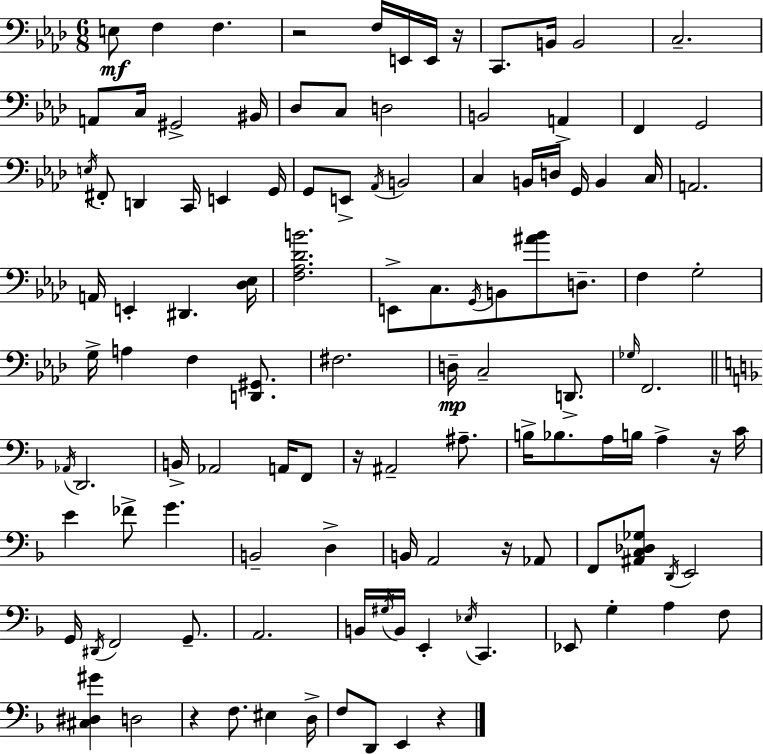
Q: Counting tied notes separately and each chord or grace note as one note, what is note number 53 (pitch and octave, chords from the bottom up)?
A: A3